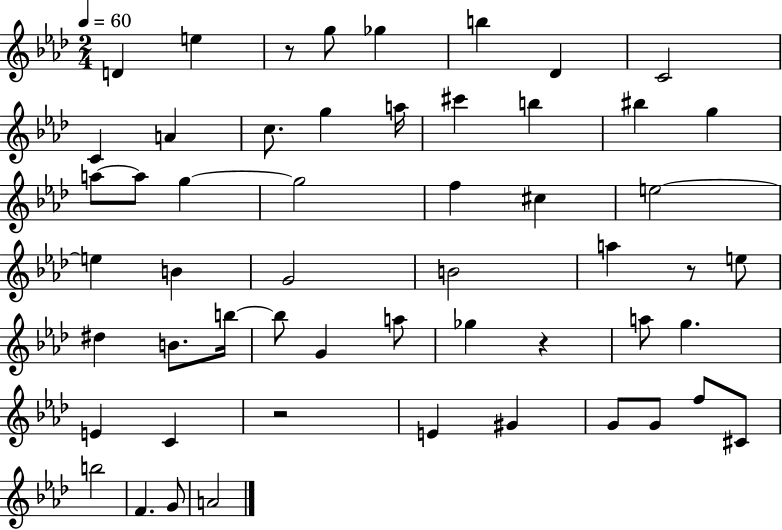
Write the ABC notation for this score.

X:1
T:
M:2/4
L:1/8
Q:1/4=60
K:Ab
=D2 =e2 | z g _g2 | =b2 D2 | C4 |
C2 =A2 | c3/2 g2 =a/2 | ^c'2 =b2 | ^b2 g2 |
=a- =a g2- | g4 | f2 ^c2 | =e4- |
=e2 =B2 | G4 | =B4 | =a2 z =e |
^d2 =B3/2 =b/2- | =b G2 =a | _g2 z2 | =a g3 |
=E2 C2 | z4 | =E2 ^G2 | G G f ^C |
=b4 | F3 G | =A4 |]